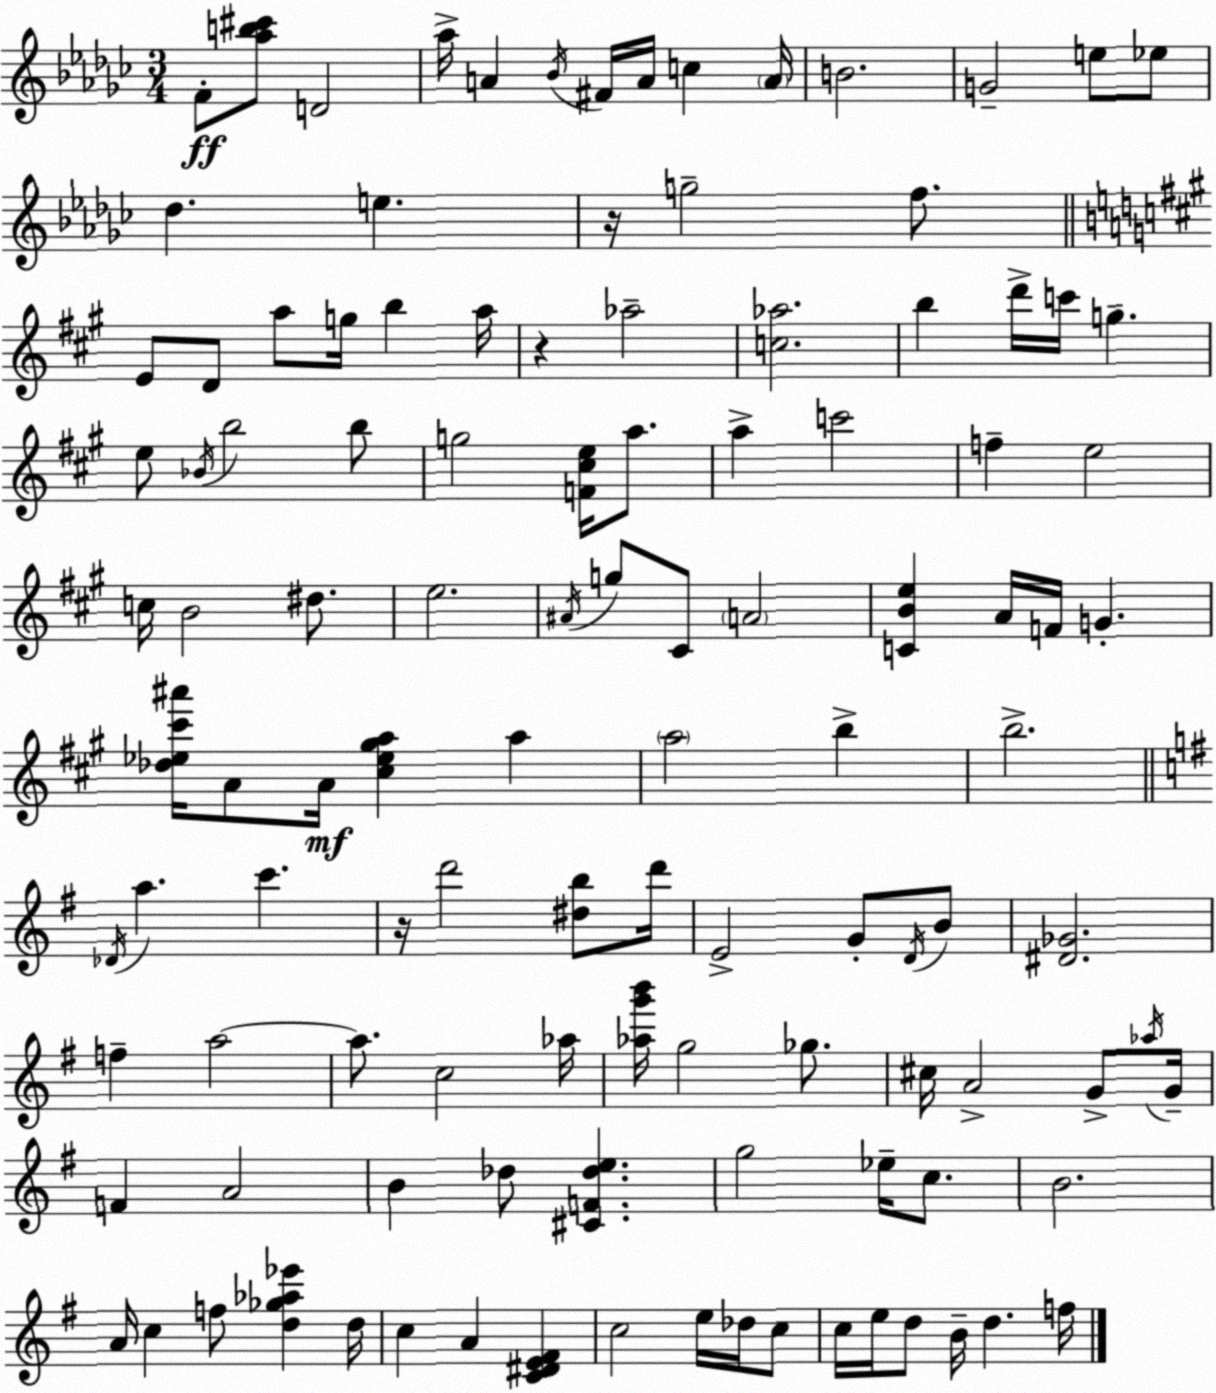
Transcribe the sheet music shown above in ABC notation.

X:1
T:
M:3/4
L:1/8
K:Ebm
!ff!.F [a=b^c'] =D4 | !accent!a/2 =A2 {/B/2} ^F/2 =A/2 =c2 =A/2 | =B6 | !tenuto!=G4 =e _e |
d3 =e3 | z/2 !tenuto!=g4 f3/2 ||
K:A
E D a =g/2 b2 a/2 | z2 !tenuto!_a4 | [=c_a]6 | b2 !accent!d'/2 =c'/2 !tenuto!=g3 |
e {/_B/2} =b4 =b | =g4 [=Fce]/2 a3/2 | !accent!a2 =c'4 | !tenuto!=f2 e4 |
=c/2 B4 ^d3/2 | e6 | {/^A/2} =g C =A4 | [=CBe]2 A/2 =F/2 .=G3 |
[_d_ec'^a']/2 =A !mf!=A/2 [c_eg=a]2 =a2 | a4 !accent!b2 | !accent!b6 ||
K:G
{/_D/2} a3 c'3 | z/2 d'4 [^db] =d'/2 | !accent!E4 .G {/D/2} B | [^D_G]6 |
!tenuto!=f2 a4- | a3/2 c4 _a/2 | [_ag'b']/2 g4 _g3/2 | ^c/2 !accent!A4 !accent!G {/_a/2} !tenuto!G/2 |
=F2 A4 | B2 _d [^C=F_de]3 | g4 !tenuto!_e/2 c3/2 | B6 |
A/2 c2 =f [d_g_a_e']2 d/2 | c2 A2 [C^DEF]2 | c4 e/2 _d/2 c | c/2 e/2 d !tenuto!B/2 d3 =f/2 |]